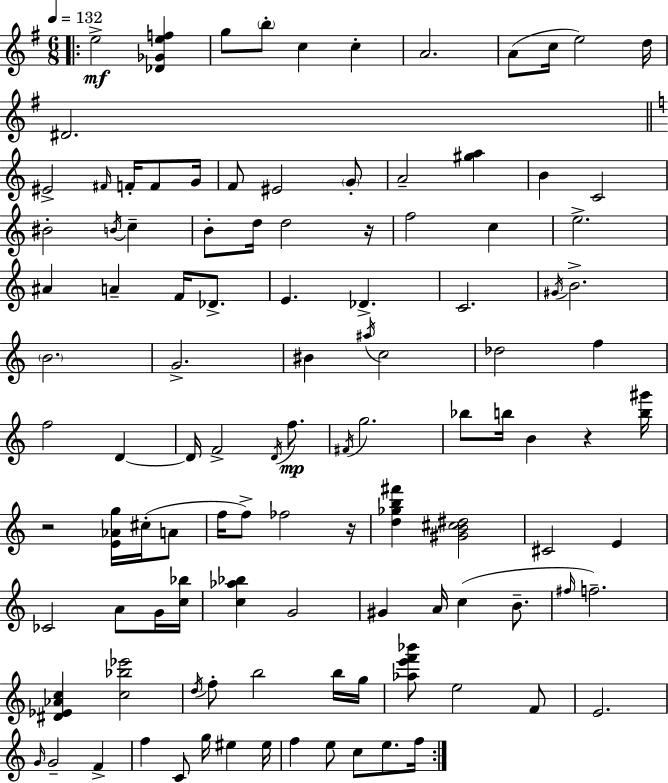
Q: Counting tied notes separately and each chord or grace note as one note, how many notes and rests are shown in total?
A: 111